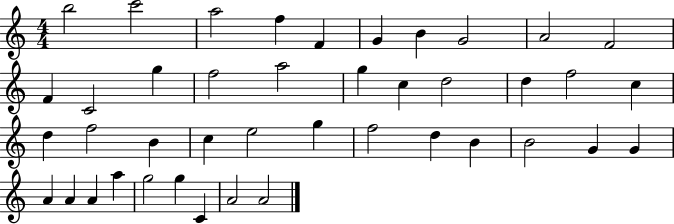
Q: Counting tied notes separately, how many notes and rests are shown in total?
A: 42